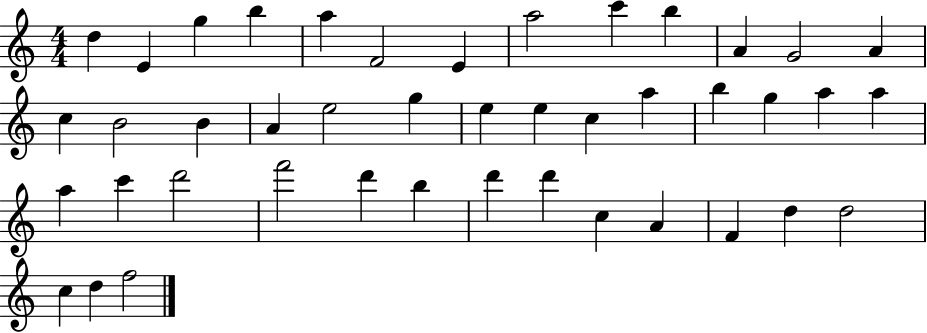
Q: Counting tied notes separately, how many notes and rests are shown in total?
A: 43